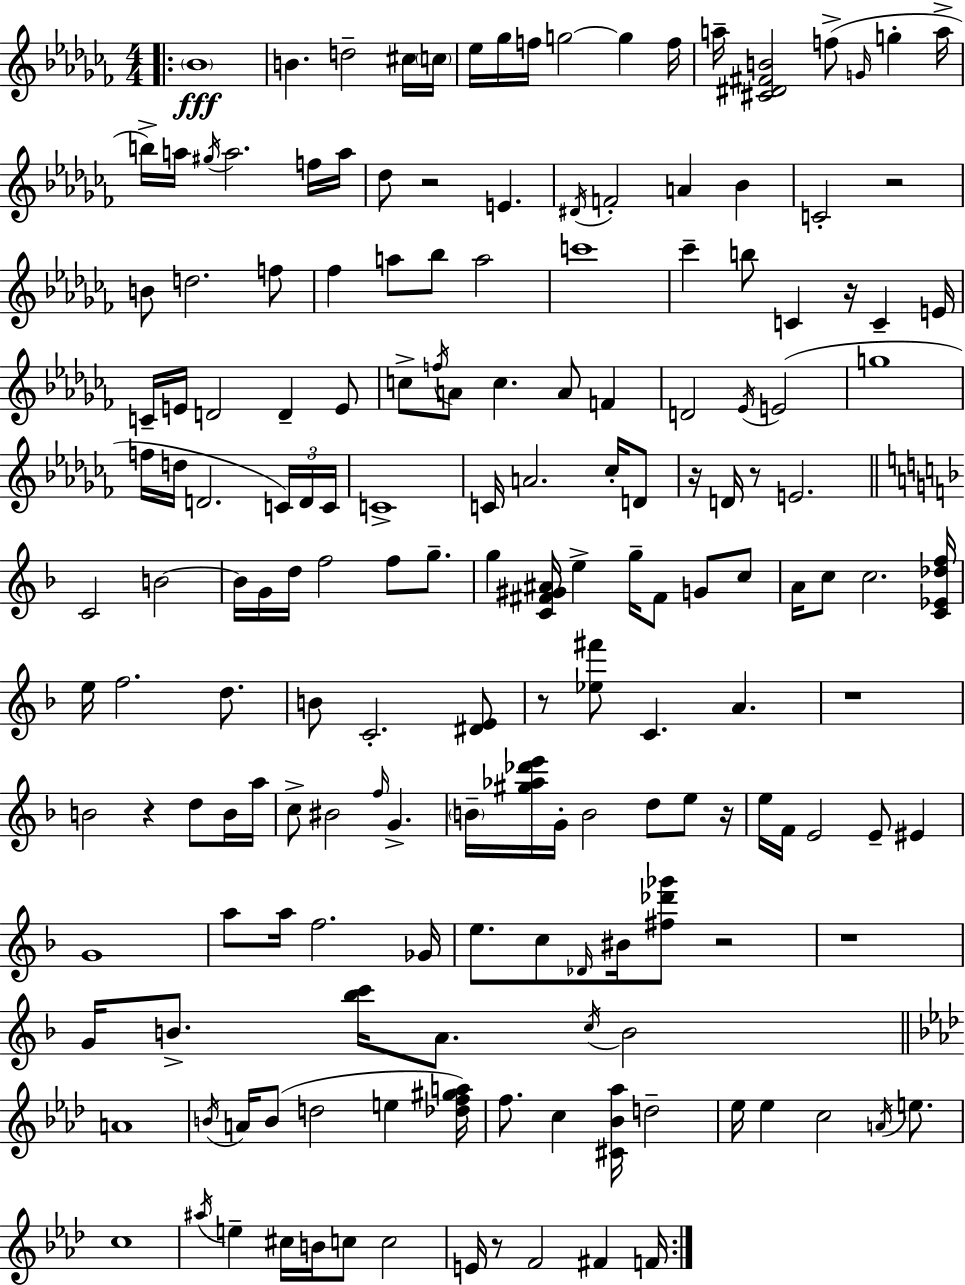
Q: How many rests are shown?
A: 12